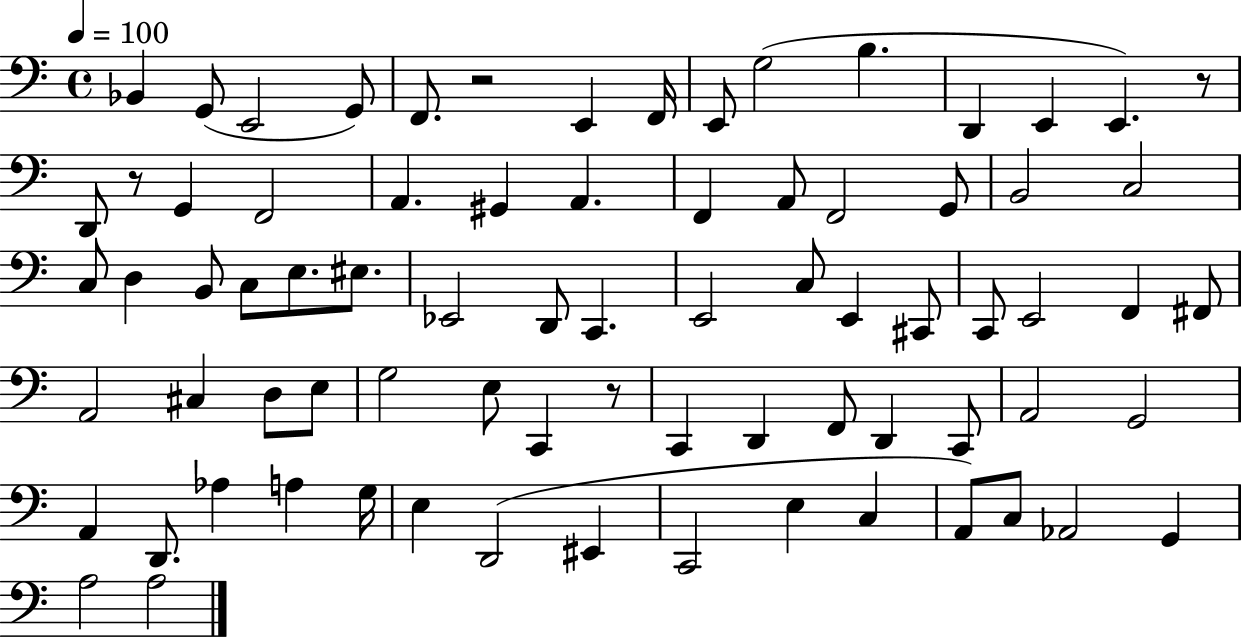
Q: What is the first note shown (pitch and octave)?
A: Bb2